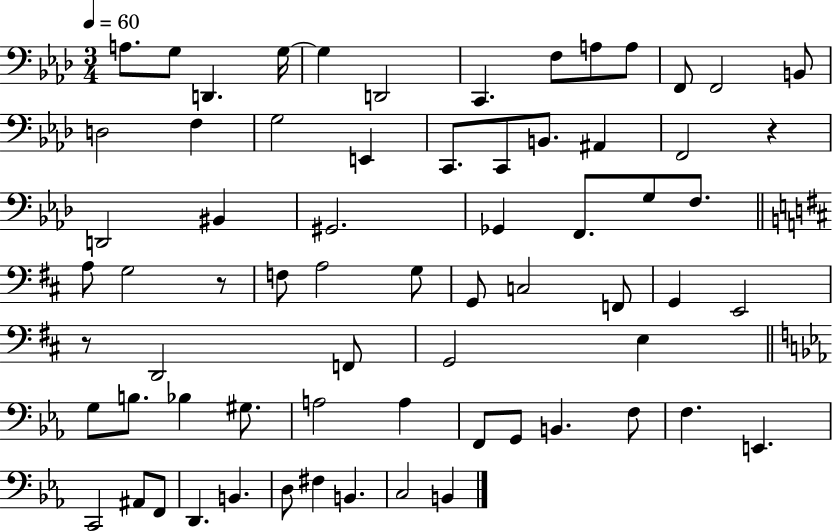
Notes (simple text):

A3/e. G3/e D2/q. G3/s G3/q D2/h C2/q. F3/e A3/e A3/e F2/e F2/h B2/e D3/h F3/q G3/h E2/q C2/e. C2/e B2/e. A#2/q F2/h R/q D2/h B#2/q G#2/h. Gb2/q F2/e. G3/e F3/e. A3/e G3/h R/e F3/e A3/h G3/e G2/e C3/h F2/e G2/q E2/h R/e D2/h F2/e G2/h E3/q G3/e B3/e. Bb3/q G#3/e. A3/h A3/q F2/e G2/e B2/q. F3/e F3/q. E2/q. C2/h A#2/e F2/e D2/q. B2/q. D3/e F#3/q B2/q. C3/h B2/q